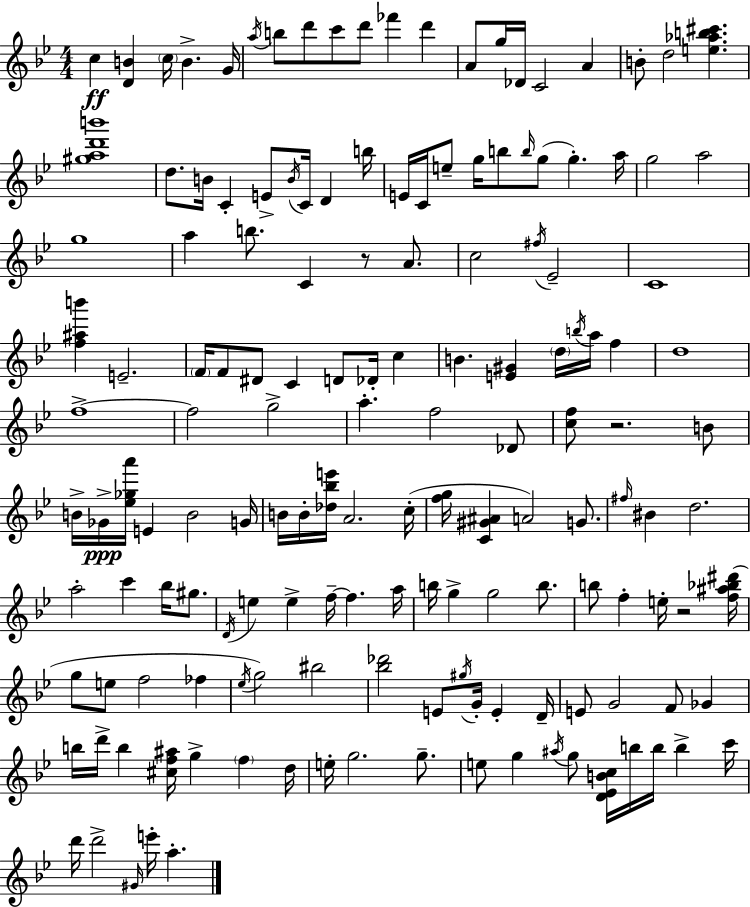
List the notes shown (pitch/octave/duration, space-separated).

C5/q [D4,B4]/q C5/s B4/q. G4/s {A5/s} B5/e D6/e C6/e D6/e Fb6/q D6/q A4/e G5/s Db4/s C4/h A4/q B4/e D5/h [E5,Ab5,B5,C#6]/q. [G#5,A5,D6,B6]/w D5/e. B4/s C4/q E4/e {B4/s} C4/s D4/q B5/s E4/s C4/s E5/e G5/s B5/e {B5/s} G5/e G5/q. A5/s G5/h A5/h G5/w A5/q B5/e. C4/q R/e A4/e. C5/h {F#5/s} Eb4/h C4/w [F5,A#5,B6]/q E4/h. F4/s F4/e D#4/e C4/q D4/e Db4/s C5/q B4/q. [E4,G#4]/q D5/s {B5/s} A5/s F5/q D5/w F5/w F5/h G5/h A5/q. F5/h Db4/e [C5,F5]/e R/h. B4/e B4/s Gb4/s [Eb5,Gb5,A6]/s E4/q B4/h G4/s B4/s B4/s [Db5,Bb5,E6]/s A4/h. C5/s [F5,G5]/s [C4,G#4,A#4]/q A4/h G4/e. {F#5/s} B#4/q D5/h. A5/h C6/q Bb5/s G#5/e. {D4/s} E5/q E5/q F5/s F5/q. A5/s B5/s G5/q G5/h B5/e. B5/e F5/q E5/s R/h [F5,A#5,Bb5,D#6]/s G5/e E5/e F5/h Fb5/q {Eb5/s} G5/h B#5/h [Bb5,Db6]/h E4/e {G#5/s} G4/s E4/q D4/s E4/e G4/h F4/e Gb4/q B5/s D6/s B5/q [C#5,F5,A#5]/s G5/q F5/q D5/s E5/s G5/h. G5/e. E5/e G5/q {A#5/s} G5/e [D4,Eb4,B4,C5]/s B5/s B5/s B5/q C6/s D6/s D6/h {G#4/s} E6/s A5/q.